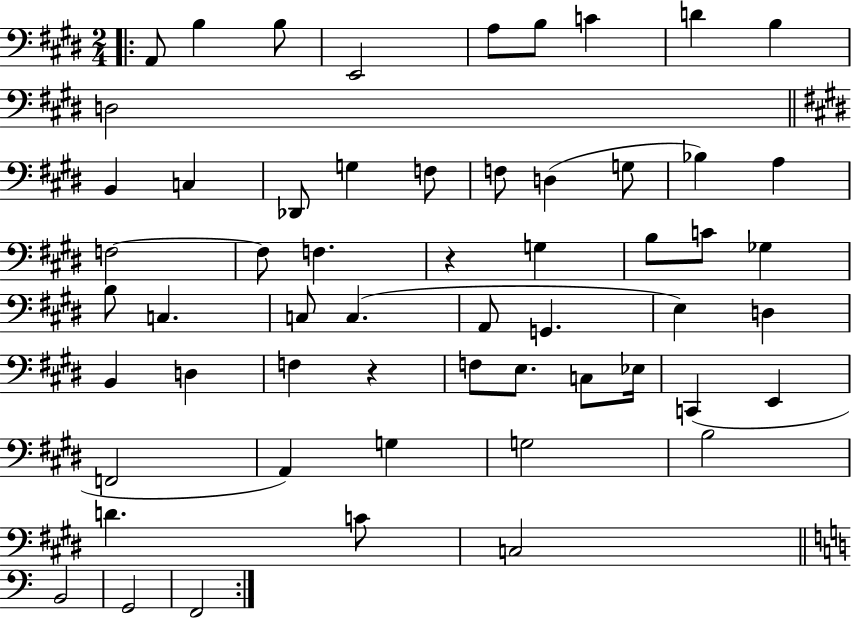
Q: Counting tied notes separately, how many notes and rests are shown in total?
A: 57